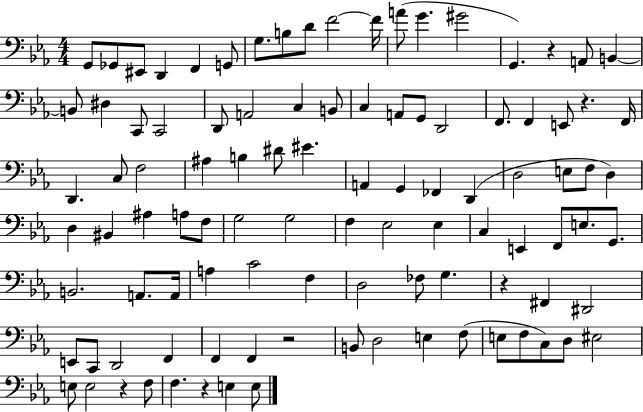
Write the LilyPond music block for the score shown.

{
  \clef bass
  \numericTimeSignature
  \time 4/4
  \key ees \major
  g,8 ges,8 eis,8 d,4 f,4 g,8 | g8. b8 d'8 f'2~ f'16 | a'8( g'4. gis'2 | g,4.) r4 a,8 b,4~ | \break b,8 dis4 c,8 c,2 | d,8 a,2 c4 b,8 | c4 a,8 g,8 d,2 | f,8. f,4 e,8 r4. f,16 | \break d,4. c8 f2 | ais4 b4 dis'8 eis'4. | a,4 g,4 fes,4 d,4( | d2 e8 f8 d4) | \break d4 bis,4 ais4 a8 f8 | g2 g2 | f4 ees2 ees4 | c4 e,4 f,8 e8. g,8. | \break b,2. a,8. a,16 | a4 c'2 f4 | d2 fes8 g4. | r4 fis,4 dis,2 | \break e,8 c,8 d,2 f,4 | f,4 f,4 r2 | b,8 d2 e4 f8( | e8 f8 c8) d8 eis2 | \break e8 e2 r4 f8 | f4. r4 e4 e8 | \bar "|."
}